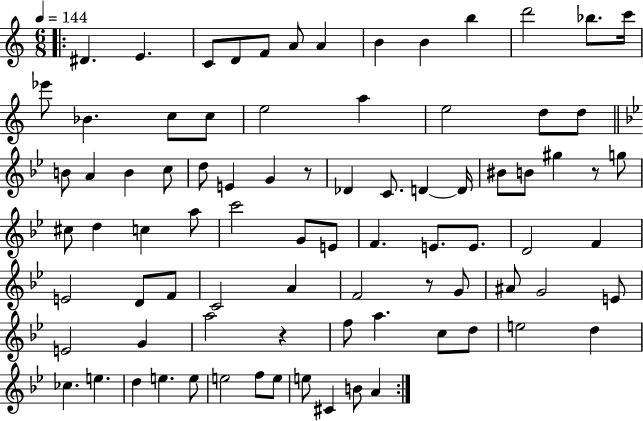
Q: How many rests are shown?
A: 4